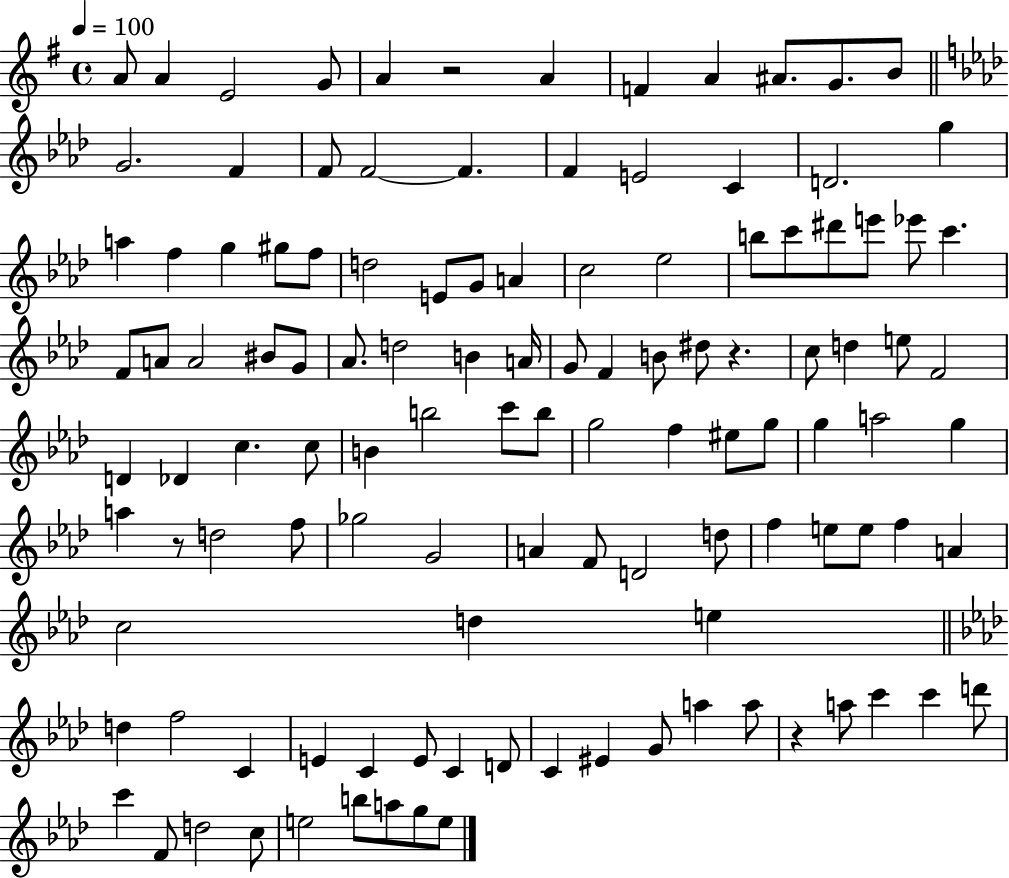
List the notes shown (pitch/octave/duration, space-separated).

A4/e A4/q E4/h G4/e A4/q R/h A4/q F4/q A4/q A#4/e. G4/e. B4/e G4/h. F4/q F4/e F4/h F4/q. F4/q E4/h C4/q D4/h. G5/q A5/q F5/q G5/q G#5/e F5/e D5/h E4/e G4/e A4/q C5/h Eb5/h B5/e C6/e D#6/e E6/e Eb6/e C6/q. F4/e A4/e A4/h B#4/e G4/e Ab4/e. D5/h B4/q A4/s G4/e F4/q B4/e D#5/e R/q. C5/e D5/q E5/e F4/h D4/q Db4/q C5/q. C5/e B4/q B5/h C6/e B5/e G5/h F5/q E#5/e G5/e G5/q A5/h G5/q A5/q R/e D5/h F5/e Gb5/h G4/h A4/q F4/e D4/h D5/e F5/q E5/e E5/e F5/q A4/q C5/h D5/q E5/q D5/q F5/h C4/q E4/q C4/q E4/e C4/q D4/e C4/q E#4/q G4/e A5/q A5/e R/q A5/e C6/q C6/q D6/e C6/q F4/e D5/h C5/e E5/h B5/e A5/e G5/e E5/e